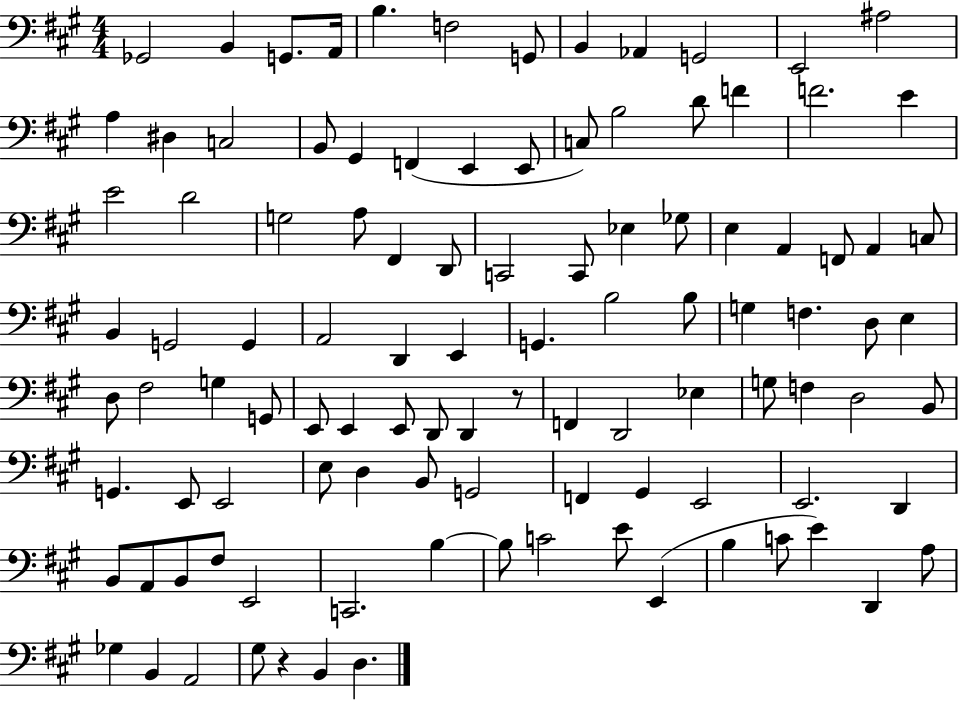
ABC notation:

X:1
T:
M:4/4
L:1/8
K:A clef=bass
_G,,4 B,,2 =G,,3/2 A,,/2 | B,3 =F,4 =G,, | B,,2 _A,,2 =G,,4 | E,,4 ^A,4 |
A,2 ^D,2 =C,4 | B,, G,,2 (=F,,2 E,,2 E,, | =C,) B,4 D =F2 | =F6 E2 |
E4 D4 | =G,4 A, F,,2 D,, | =C,,4 =C,, _E,2 _G, | E,2 A,,2 =F,, A,,2 =C, |
B,,2 =G,,4 =G,,2 | A,,4 D,,2 E,,2 | =G,,3 B,4 B, | =G,2 =F,3 D, E,2 |
D, F,4 =G,2 =G,, | E,, E,,2 E,, D,, D,,2 z | =F,,2 D,,4 _E,2 | =G, =F,2 D,4 B,, |
=G,,3 E,, E,,4 | E, D,2 B,, =G,,4 | =F,,2 G,,2 E,,4 | E,,6 D,,2 |
B,, A,, B,, F, E,,4 | =C,,6 B,2- | B, =C4 E (E,,2 | B,2 =C E2) D,,2 A, |
_G,2 B,,2 A,,4 | G, z2 B,,2 D,3 |]